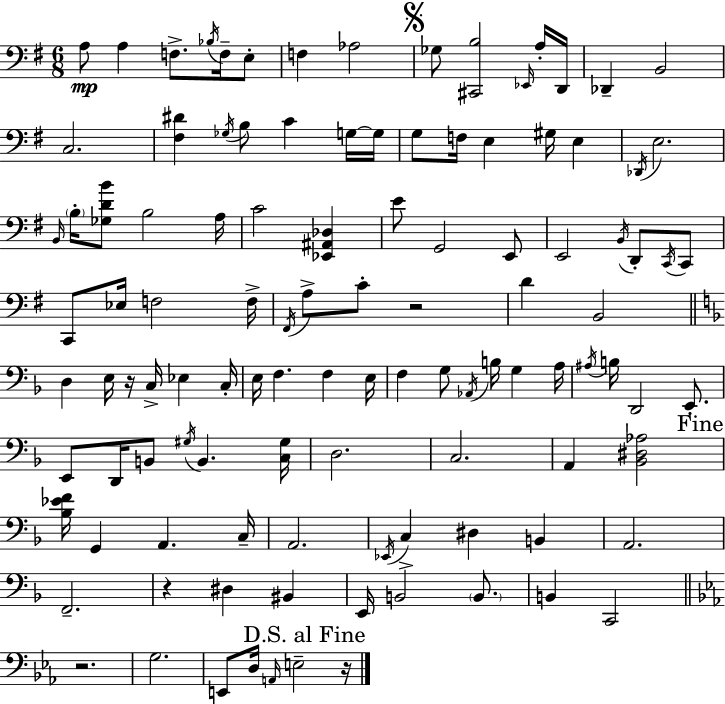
{
  \clef bass
  \numericTimeSignature
  \time 6/8
  \key e \minor
  a8\mp a4 f8.-> \acciaccatura { bes16 } f16-- e8-. | f4 aes2 | \mark \markup { \musicglyph "scripts.segno" } ges8 <cis, b>2 \grace { ees,16 } a16-. d,16 | des,4-- b,2 | \break c2. | <fis dis'>4 \acciaccatura { ges16 } b8 c'4 g16~ g16 | g8 f16 e4 gis16 e4 | \acciaccatura { des,16 } e2. | \break \grace { b,16 } \parenthesize b16-. <ges d' b'>8 b2 a16 | c'2 <ees, ais, des>4 | e'8 g,2 e,8 | e,2 \acciaccatura { b,16 } d,8-. \acciaccatura { c,16 } c,8 | \break c,8 ees16 f2 f16-> | \acciaccatura { fis,16 } a8-> c'8-. r2 | d'4 b,2 | \bar "||" \break \key f \major d4 e16 r16 c16-> ees4 c16-. | e16 f4. f4 e16 | f4 g8 \acciaccatura { aes,16 } b16 g4 a16 | \acciaccatura { ais16 } b16 d,2 e,8.-. | \break e,8 d,16 b,8 \acciaccatura { gis16 } b,4. <c gis>16 | d2. | c2. | a,4 <bes, dis aes>2 | \break \once \override Score.RehearsalMark.break-visibility = #begin-of-line-invisible \once \override Score.RehearsalMark.self-alignment-X = #RIGHT \mark "Fine" <bes ees' f'>16 g,4 a,4. c16-- | a,2. | \acciaccatura { ees,16 } c4-> dis4 b,4 | a,2. | \break f,2.-- | r4 dis4 bis,4 | e,16 b,2 \parenthesize b,8. | b,4 c,2 | \break \bar "||" \break \key ees \major r2. | g2. | e,8 d16 \grace { a,16 } e2-- r16 | \once \override Score.RehearsalMark.break-visibility = #begin-of-line-invisible \once \override Score.RehearsalMark.self-alignment-X = #RIGHT \mark "D.S. al Fine" \bar "|."
}